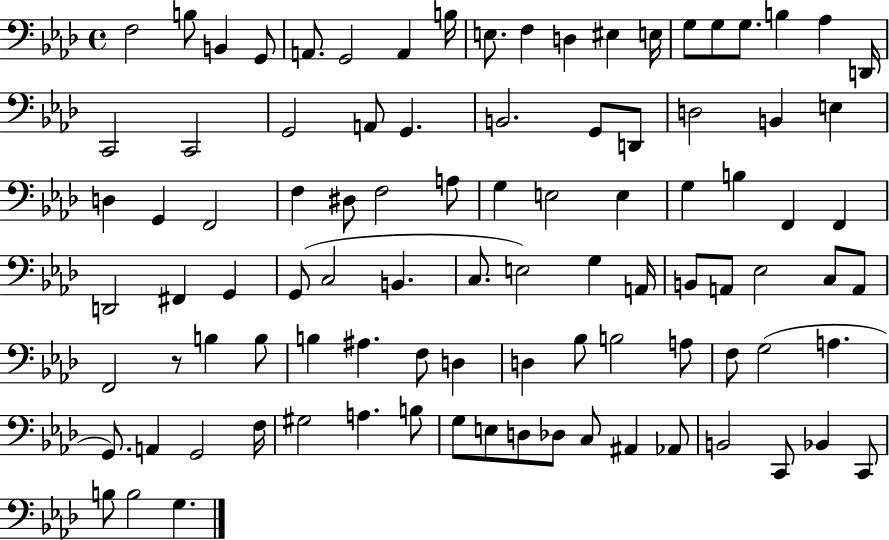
F3/h B3/e B2/q G2/e A2/e. G2/h A2/q B3/s E3/e. F3/q D3/q E#3/q E3/s G3/e G3/e G3/e. B3/q Ab3/q D2/s C2/h C2/h G2/h A2/e G2/q. B2/h. G2/e D2/e D3/h B2/q E3/q D3/q G2/q F2/h F3/q D#3/e F3/h A3/e G3/q E3/h E3/q G3/q B3/q F2/q F2/q D2/h F#2/q G2/q G2/e C3/h B2/q. C3/e. E3/h G3/q A2/s B2/e A2/e Eb3/h C3/e A2/e F2/h R/e B3/q B3/e B3/q A#3/q. F3/e D3/q D3/q Bb3/e B3/h A3/e F3/e G3/h A3/q. G2/e. A2/q G2/h F3/s G#3/h A3/q. B3/e G3/e E3/e D3/e Db3/e C3/e A#2/q Ab2/e B2/h C2/e Bb2/q C2/e B3/e B3/h G3/q.